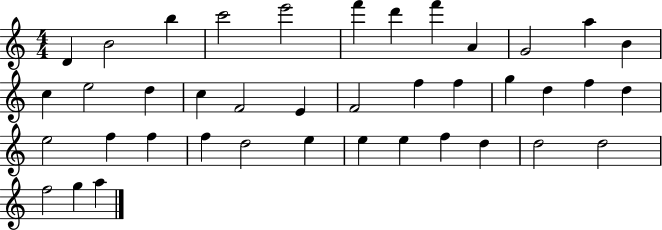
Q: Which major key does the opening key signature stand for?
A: C major